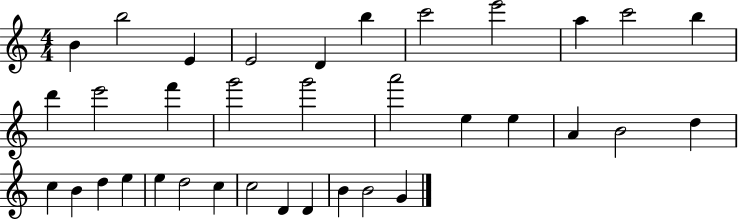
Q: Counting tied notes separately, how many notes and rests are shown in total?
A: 35